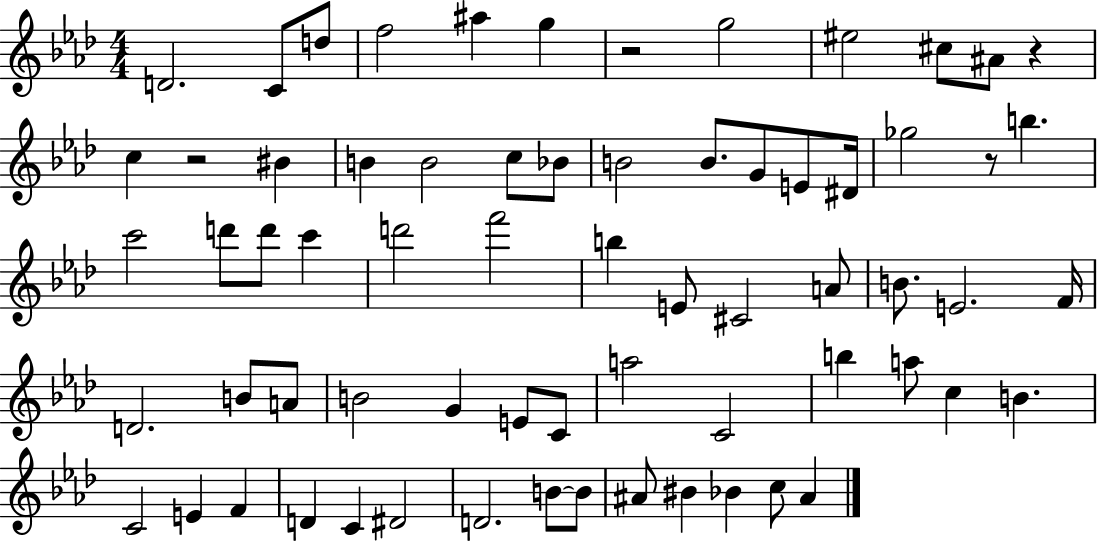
X:1
T:
M:4/4
L:1/8
K:Ab
=D6 C =d | f4 ^a2 g2 | z4 g4 | ^e4 ^c ^A z2 |
c2 z4 ^B2 | =B2 =B4 c _B | =B4 =B3/2 G =E ^D/2 | _g4 z =b3 |
c'4 =d' =d' c'2 | =d'4 f'4 | =b2 =E ^C4 =A | =B3/2 =E6 F/2 |
=D6 =B =A | =B4 G2 =E C | =a4 C4 | =b2 =a c2 =B3 |
C4 =E2 F2 | =D2 C2 ^D4 | =D6 =B- =B | ^A ^B2 _B2 c ^A2 |]